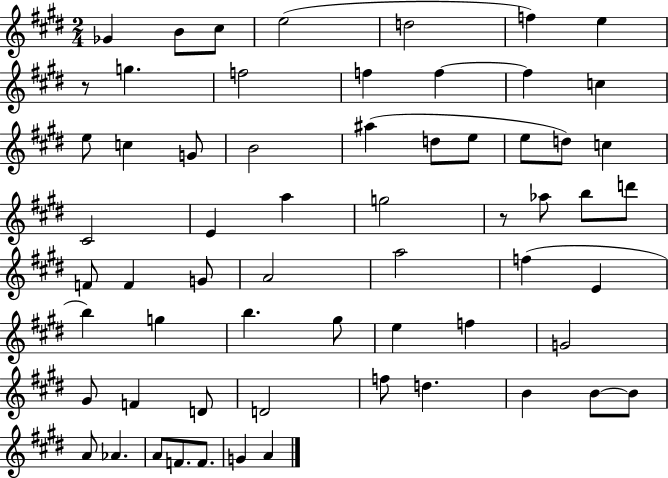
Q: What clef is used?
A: treble